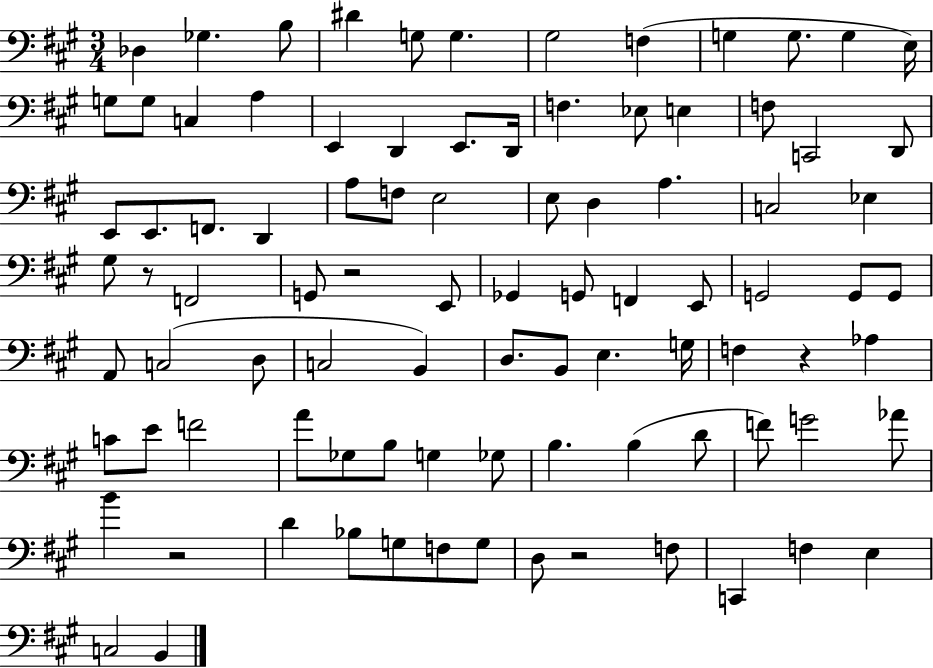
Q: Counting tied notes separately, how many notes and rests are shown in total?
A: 92